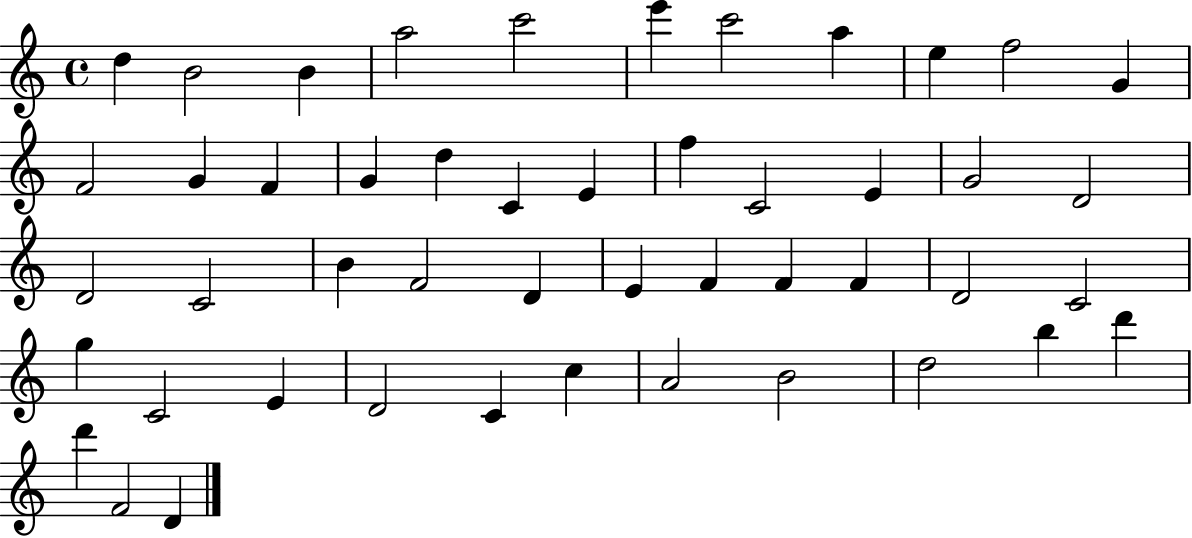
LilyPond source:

{
  \clef treble
  \time 4/4
  \defaultTimeSignature
  \key c \major
  d''4 b'2 b'4 | a''2 c'''2 | e'''4 c'''2 a''4 | e''4 f''2 g'4 | \break f'2 g'4 f'4 | g'4 d''4 c'4 e'4 | f''4 c'2 e'4 | g'2 d'2 | \break d'2 c'2 | b'4 f'2 d'4 | e'4 f'4 f'4 f'4 | d'2 c'2 | \break g''4 c'2 e'4 | d'2 c'4 c''4 | a'2 b'2 | d''2 b''4 d'''4 | \break d'''4 f'2 d'4 | \bar "|."
}